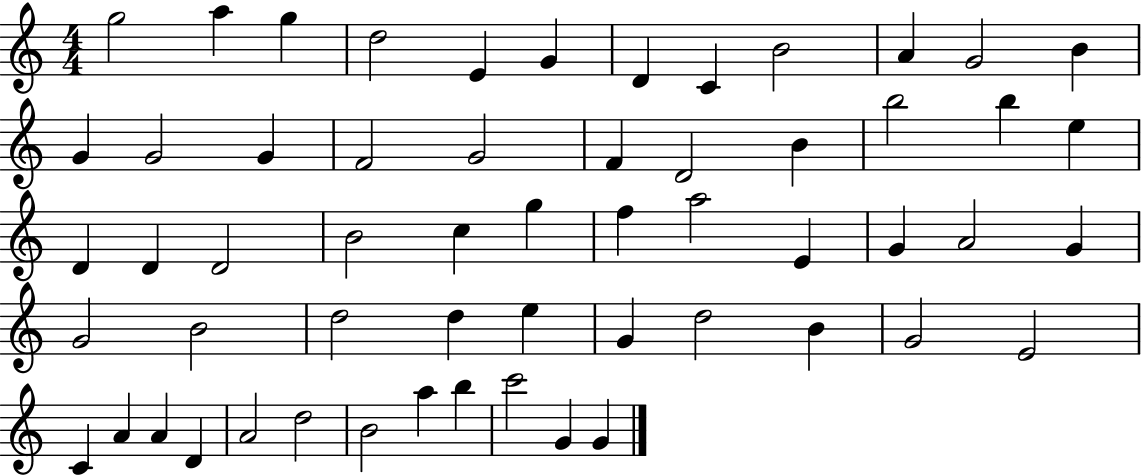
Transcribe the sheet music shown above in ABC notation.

X:1
T:
M:4/4
L:1/8
K:C
g4 a2 g2 | d4 E2 G2 | D2 C2 B4 | A2 G4 B2 |
G2 G4 G2 | F4 G4 | F2 D4 B2 | b4 b2 e2 |
D2 D2 D4 | B4 c2 g2 | f2 a4 E2 | G2 A4 G2 |
G4 B4 | d4 d2 e2 | G2 d4 B2 | G4 E4 |
C2 A2 A2 D2 | A4 d4 | B4 a2 b2 | c'4 G2 G2 |]